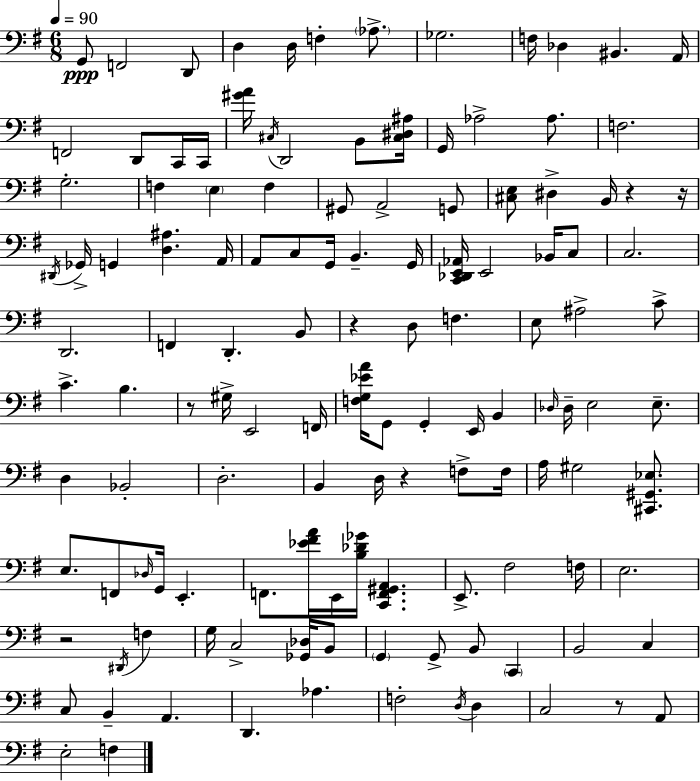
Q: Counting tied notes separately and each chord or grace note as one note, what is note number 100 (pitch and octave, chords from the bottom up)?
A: G3